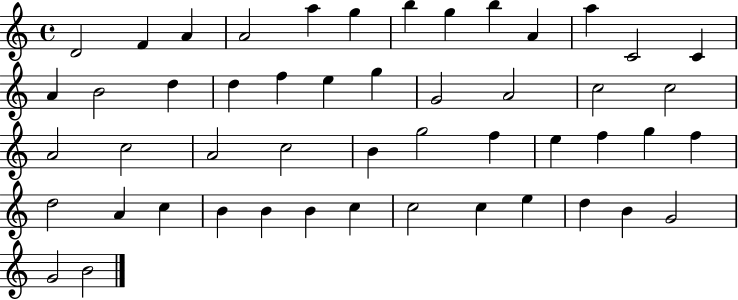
D4/h F4/q A4/q A4/h A5/q G5/q B5/q G5/q B5/q A4/q A5/q C4/h C4/q A4/q B4/h D5/q D5/q F5/q E5/q G5/q G4/h A4/h C5/h C5/h A4/h C5/h A4/h C5/h B4/q G5/h F5/q E5/q F5/q G5/q F5/q D5/h A4/q C5/q B4/q B4/q B4/q C5/q C5/h C5/q E5/q D5/q B4/q G4/h G4/h B4/h